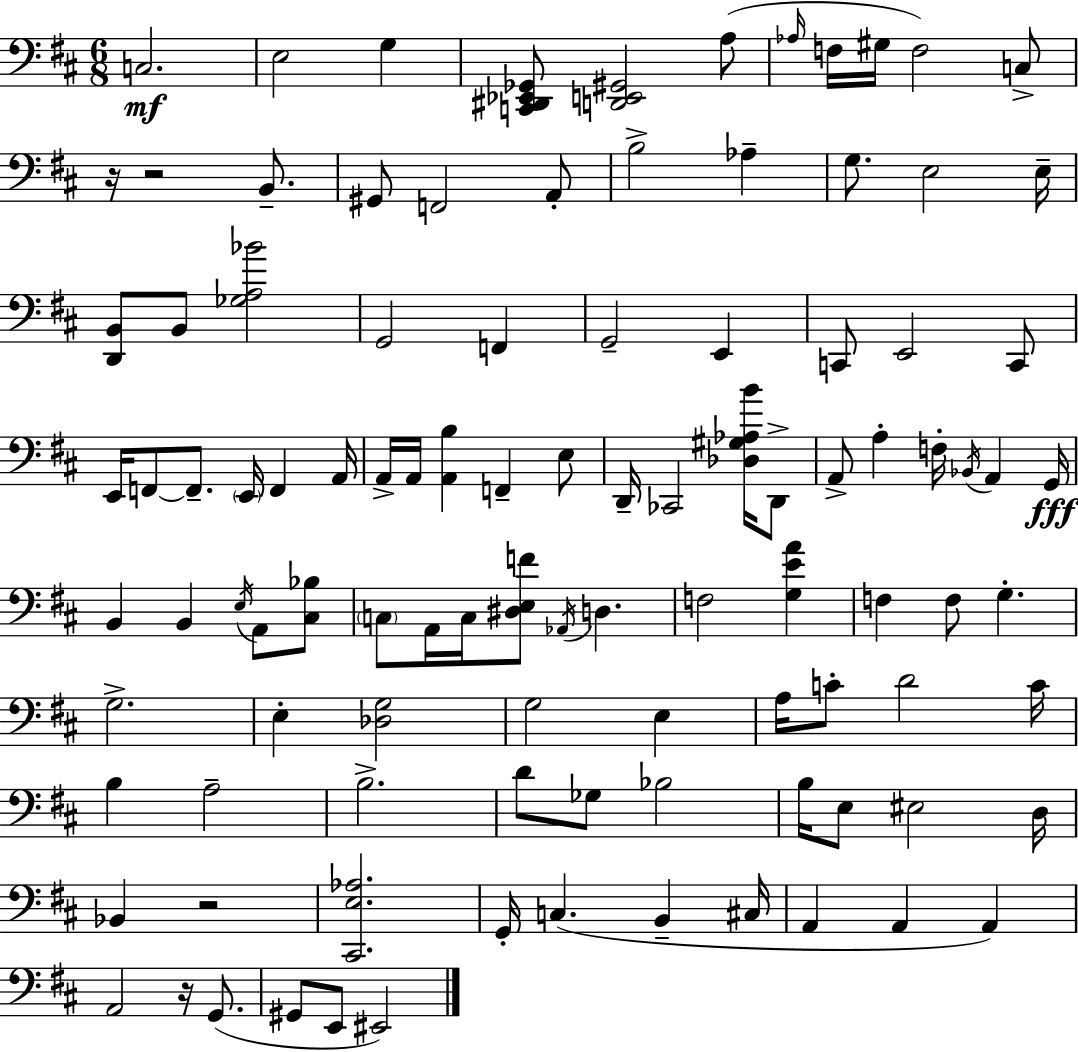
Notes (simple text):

C3/h. E3/h G3/q [C2,D#2,Eb2,Gb2]/e [D2,E2,G#2]/h A3/e {Ab3/s} F3/s G#3/s F3/h C3/e R/s R/h B2/e. G#2/e F2/h A2/e B3/h Ab3/q G3/e. E3/h E3/s [D2,B2]/e B2/e [Gb3,A3,Bb4]/h G2/h F2/q G2/h E2/q C2/e E2/h C2/e E2/s F2/e F2/e. E2/s F2/q A2/s A2/s A2/s [A2,B3]/q F2/q E3/e D2/s Cb2/h [Db3,G#3,Ab3,B4]/s D2/e A2/e A3/q F3/s {Bb2/s} A2/q G2/s B2/q B2/q {E3/s} A2/e [C#3,Bb3]/e C3/e A2/s C3/s [D#3,E3,F4]/e {Ab2/s} D3/q. F3/h [G3,E4,A4]/q F3/q F3/e G3/q. G3/h. E3/q [Db3,G3]/h G3/h E3/q A3/s C4/e D4/h C4/s B3/q A3/h B3/h. D4/e Gb3/e Bb3/h B3/s E3/e E#3/h D3/s Bb2/q R/h [C#2,E3,Ab3]/h. G2/s C3/q. B2/q C#3/s A2/q A2/q A2/q A2/h R/s G2/e. G#2/e E2/e E#2/h